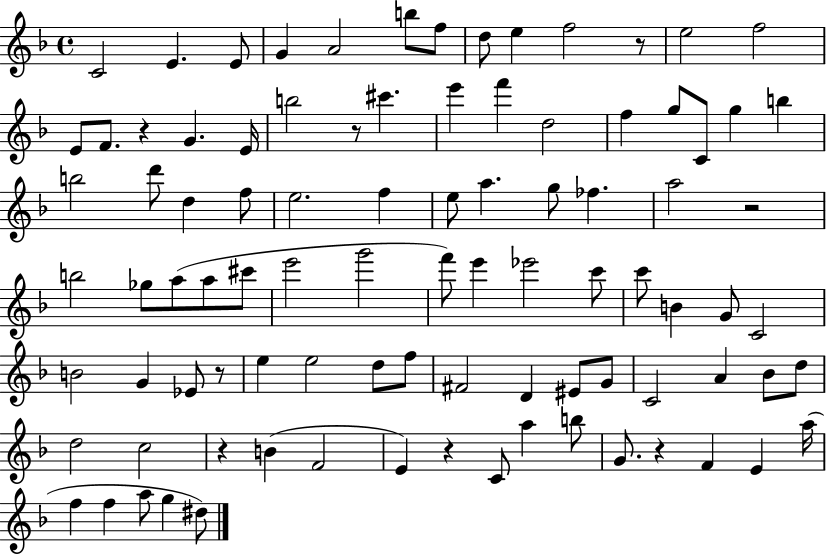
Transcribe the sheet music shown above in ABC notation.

X:1
T:
M:C
L:1/8
K:F
C4 E3 E | G2 A4 =b f | d e2 f4 z | e4 f4 |
E F3/2 z2 G3 E/2 | =b4 z ^c'3 | e'2 f'2 d4 | f2 g C g2 =b2 |
=b4 d' d2 f | e6 f2 | e a3 g _f3 | a4 z4 |
=b4 _g (a a ^c' | e'4 g'4 | f') e'2 _e'4 c' | c' =B2 G C4 |
=B4 G2 _E z | e2 e4 d f | ^F4 D2 ^E G | C4 A2 B d |
d4 c4 | z2 (=B2 F4 | E2) z2 C a2 =b | G3/2 z2 F2 E2 (a/2 |
f2 f2 a g2 ^d) |]